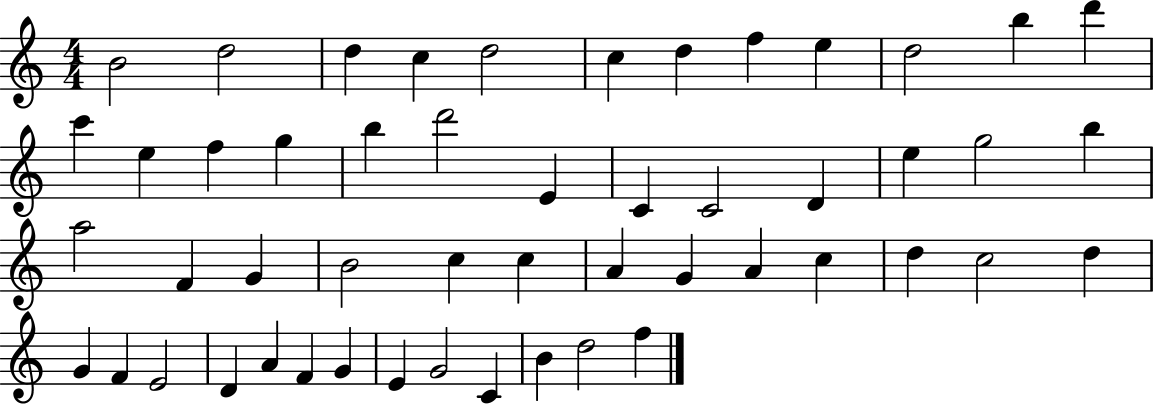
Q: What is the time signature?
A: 4/4